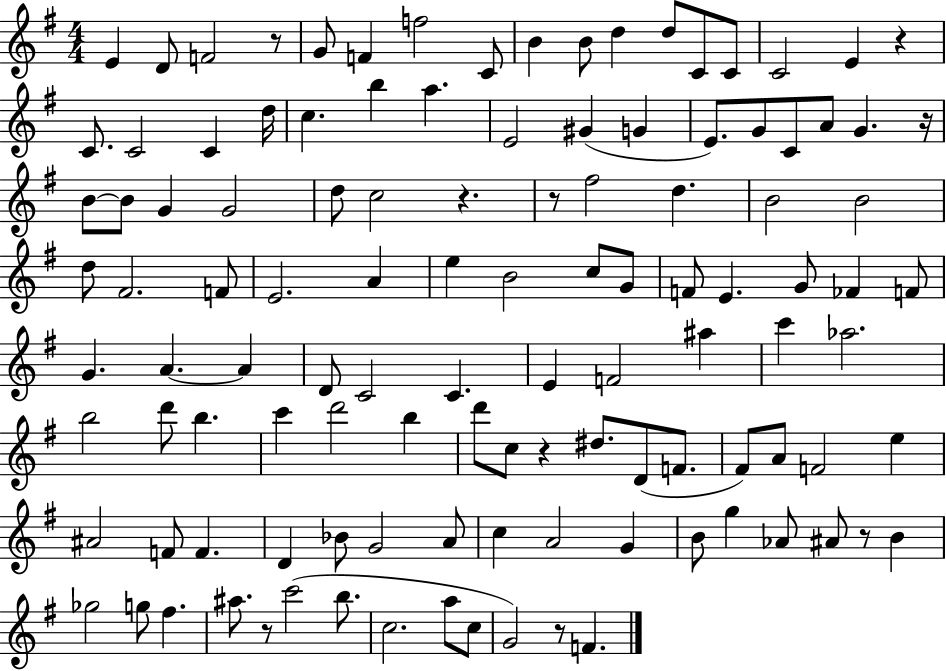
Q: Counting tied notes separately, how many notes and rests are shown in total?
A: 115